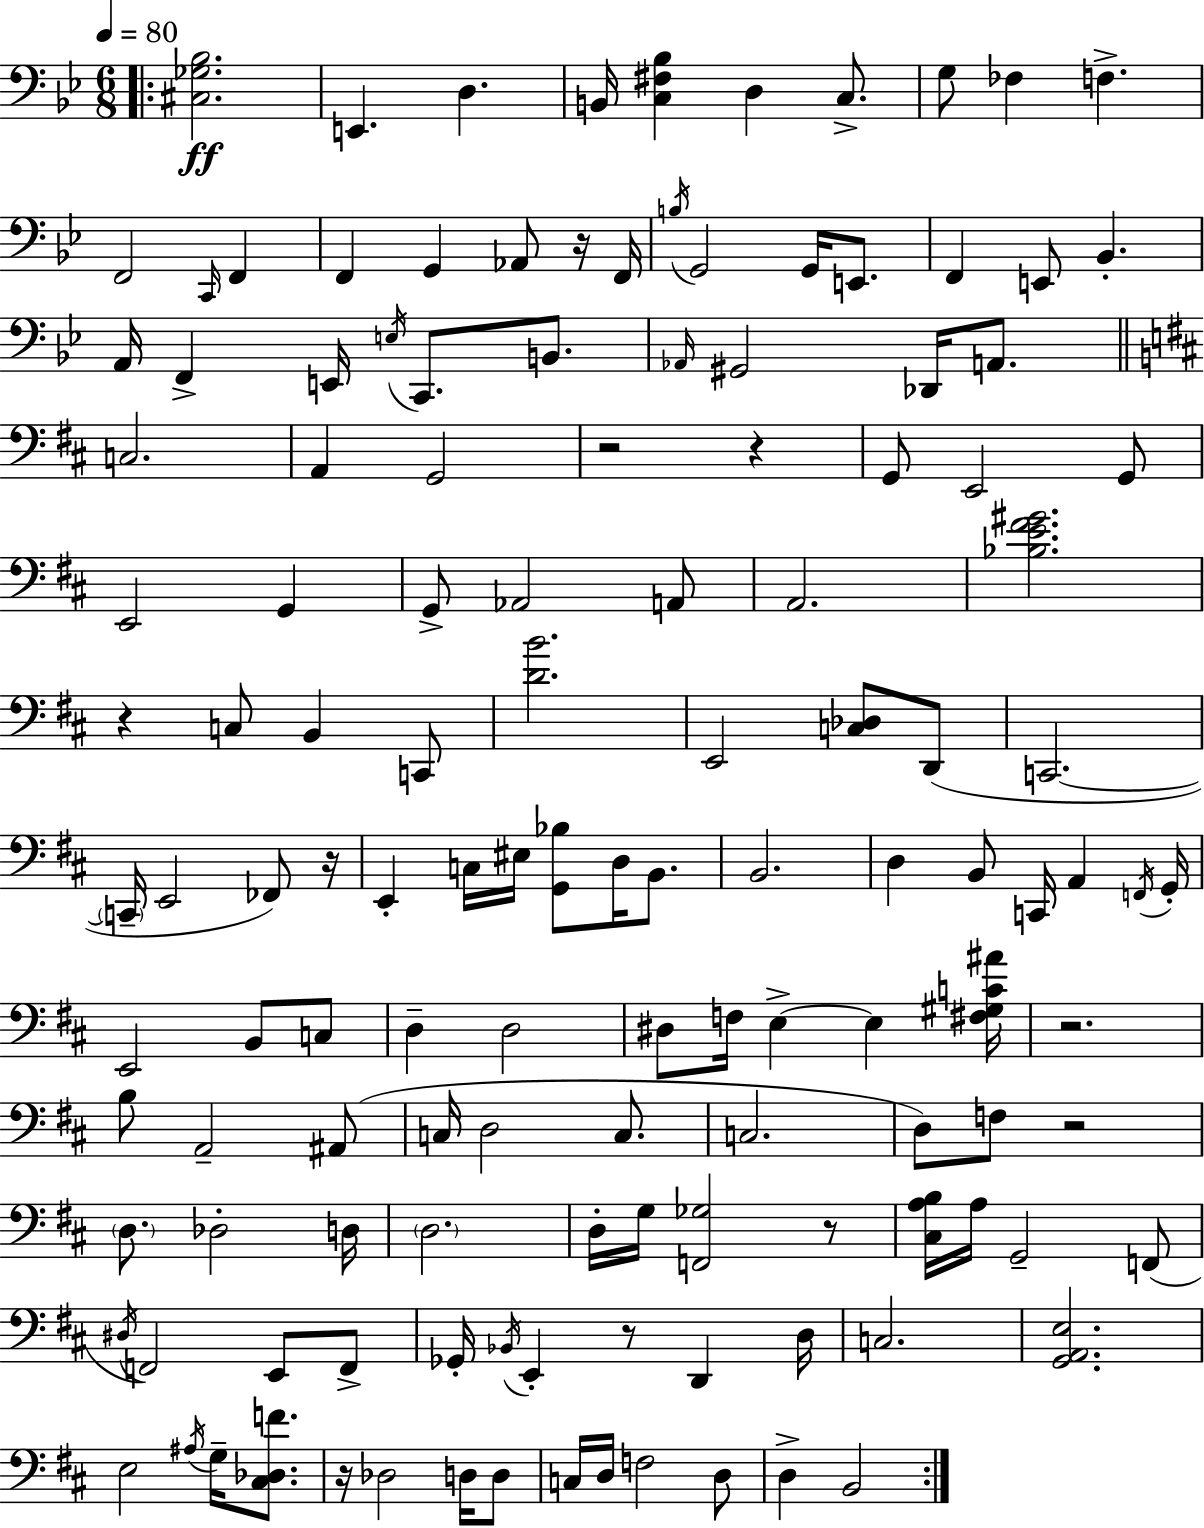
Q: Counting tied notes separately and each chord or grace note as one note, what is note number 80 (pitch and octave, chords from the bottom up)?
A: E3